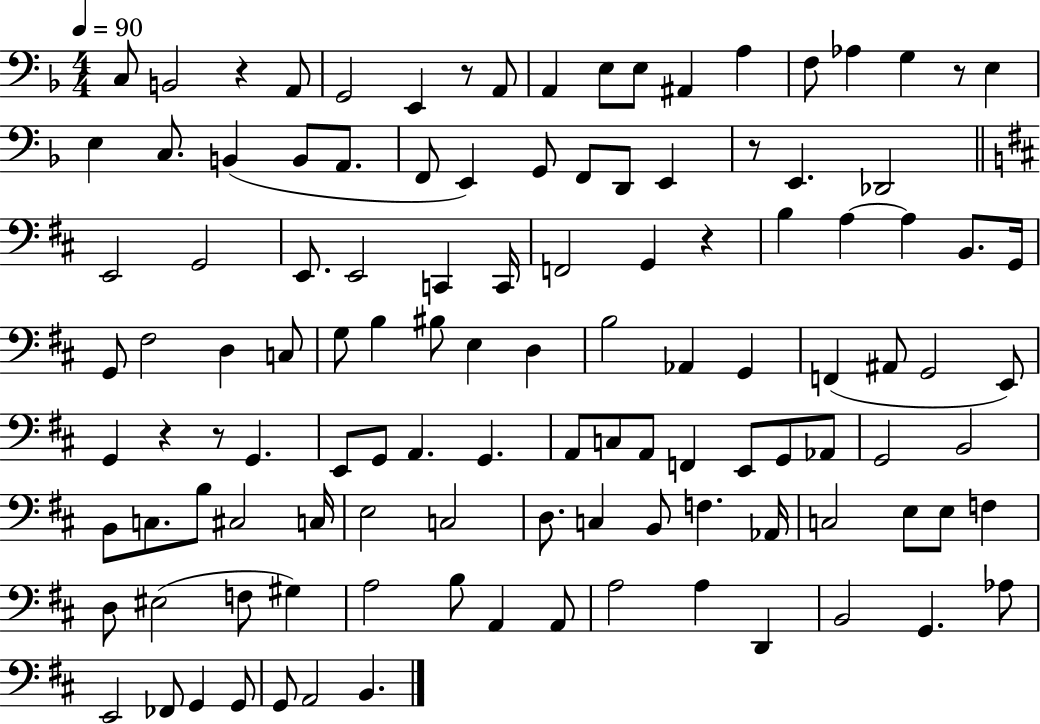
C3/e B2/h R/q A2/e G2/h E2/q R/e A2/e A2/q E3/e E3/e A#2/q A3/q F3/e Ab3/q G3/q R/e E3/q E3/q C3/e. B2/q B2/e A2/e. F2/e E2/q G2/e F2/e D2/e E2/q R/e E2/q. Db2/h E2/h G2/h E2/e. E2/h C2/q C2/s F2/h G2/q R/q B3/q A3/q A3/q B2/e. G2/s G2/e F#3/h D3/q C3/e G3/e B3/q B#3/e E3/q D3/q B3/h Ab2/q G2/q F2/q A#2/e G2/h E2/e G2/q R/q R/e G2/q. E2/e G2/e A2/q. G2/q. A2/e C3/e A2/e F2/q E2/e G2/e Ab2/e G2/h B2/h B2/e C3/e. B3/e C#3/h C3/s E3/h C3/h D3/e. C3/q B2/e F3/q. Ab2/s C3/h E3/e E3/e F3/q D3/e E#3/h F3/e G#3/q A3/h B3/e A2/q A2/e A3/h A3/q D2/q B2/h G2/q. Ab3/e E2/h Fb2/e G2/q G2/e G2/e A2/h B2/q.